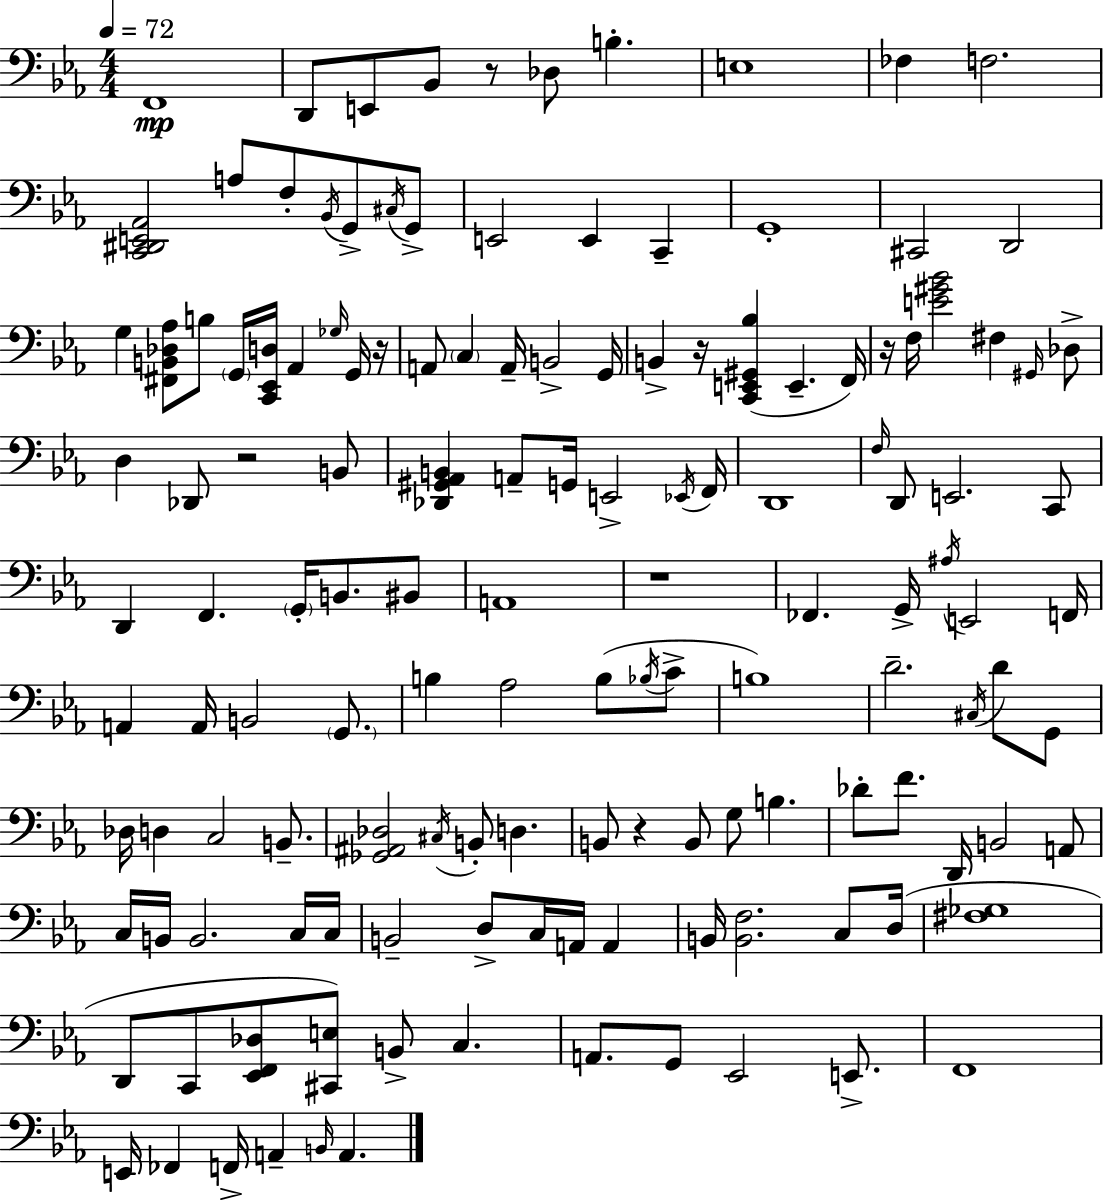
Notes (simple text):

F2/w D2/e E2/e Bb2/e R/e Db3/e B3/q. E3/w Fb3/q F3/h. [C2,D#2,E2,Ab2]/h A3/e F3/e {Bb2/s} G2/e {C#3/s} G2/e E2/h E2/q C2/q G2/w C#2/h D2/h G3/q [F#2,B2,Db3,Ab3]/e B3/e G2/s [C2,Eb2,D3]/s Ab2/q {Gb3/s} G2/s R/s A2/e C3/q A2/s B2/h G2/s B2/q R/s [C2,E2,G#2,Bb3]/q E2/q. F2/s R/s F3/s [E4,G#4,Bb4]/h F#3/q {G#2/s} Db3/e D3/q Db2/e R/h B2/e [Db2,G#2,Ab2,B2]/q A2/e G2/s E2/h {Eb2/s} F2/s D2/w {F3/s} D2/e E2/h. C2/e D2/q F2/q. G2/s B2/e. B#2/e A2/w R/w Fb2/q. G2/s {A#3/s} E2/h F2/s A2/q A2/s B2/h G2/e. B3/q Ab3/h B3/e {Bb3/s} C4/e B3/w D4/h. {C#3/s} D4/e G2/e Db3/s D3/q C3/h B2/e. [Gb2,A#2,Db3]/h {C#3/s} B2/e D3/q. B2/e R/q B2/e G3/e B3/q. Db4/e F4/e. D2/s B2/h A2/e C3/s B2/s B2/h. C3/s C3/s B2/h D3/e C3/s A2/s A2/q B2/s [B2,F3]/h. C3/e D3/s [F#3,Gb3]/w D2/e C2/e [Eb2,F2,Db3]/e [C#2,E3]/e B2/e C3/q. A2/e. G2/e Eb2/h E2/e. F2/w E2/s Fb2/q F2/s A2/q {B2/s} A2/q.